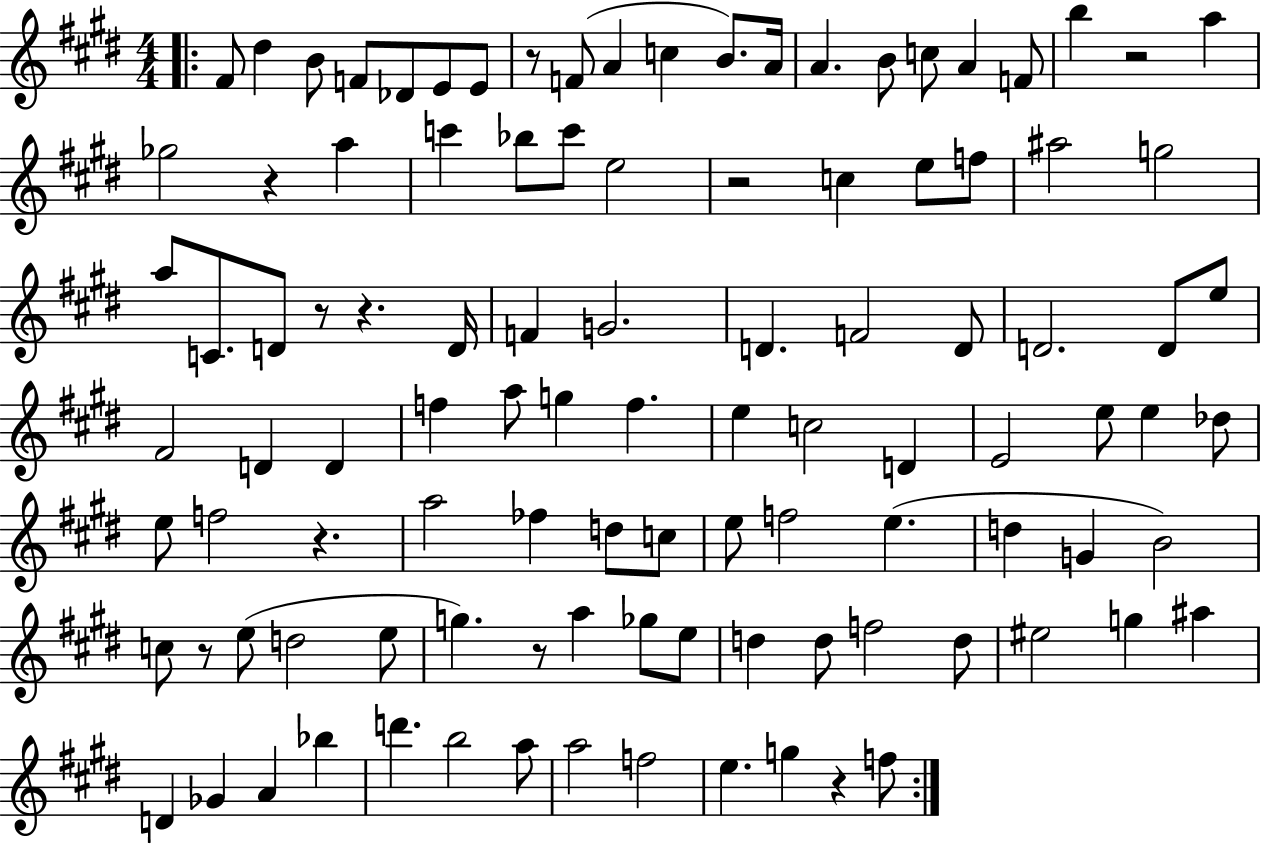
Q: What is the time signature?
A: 4/4